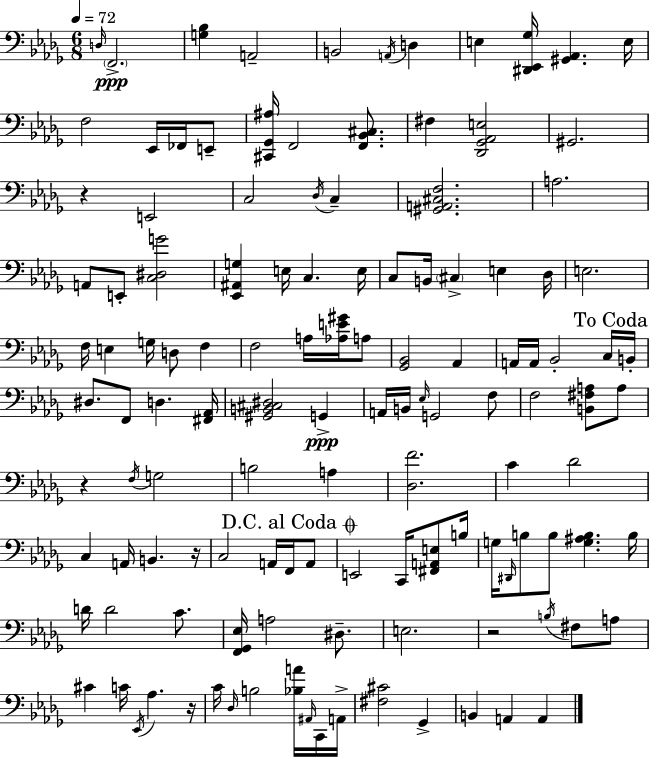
{D3/s} F2/h. [G3,Bb3]/q A2/h B2/h {A2/s} D3/q E3/q [D#2,Eb2,Gb3]/s [G#2,Ab2]/q. E3/s F3/h Eb2/s Fb2/s E2/e [C#2,Gb2,A#3]/s F2/h [F2,Bb2,C#3]/e. F#3/q [Db2,Gb2,Ab2,E3]/h G#2/h. R/q E2/h C3/h {Db3/s} C3/q [G#2,A2,C#3,F3]/h. A3/h. A2/e E2/e [C3,D#3,G4]/h [Eb2,A#2,G3]/q E3/s C3/q. E3/s C3/e B2/s C#3/q E3/q Db3/s E3/h. F3/s E3/q G3/s D3/e F3/q F3/h A3/s [Ab3,E4,G#4]/s A3/e [Gb2,Bb2]/h Ab2/q A2/s A2/s Bb2/h C3/s B2/s D#3/e. F2/e D3/q. [F#2,Ab2]/s [G#2,B2,C#3,D#3]/h G2/q A2/s B2/s {Eb3/s} G2/h F3/e F3/h [B2,F#3,A3]/e A3/e R/q {F3/s} G3/h B3/h A3/q [Db3,F4]/h. C4/q Db4/h C3/q A2/s B2/q. R/s C3/h A2/s F2/s A2/e E2/h C2/s [F#2,A2,E3]/e B3/s G3/s {D#2/s} B3/e B3/e [G3,A#3,B3]/q. B3/s D4/s D4/h C4/e. [F2,Gb2,Eb3]/s A3/h D#3/e. E3/h. R/h {B3/s} F#3/e A3/e C#4/q C4/s {Eb2/s} Ab3/q. R/s C4/s {Db3/s} B3/h [Bb3,A4]/s {A#2/s} C2/s A2/s [F#3,C#4]/h Gb2/q B2/q A2/q A2/q